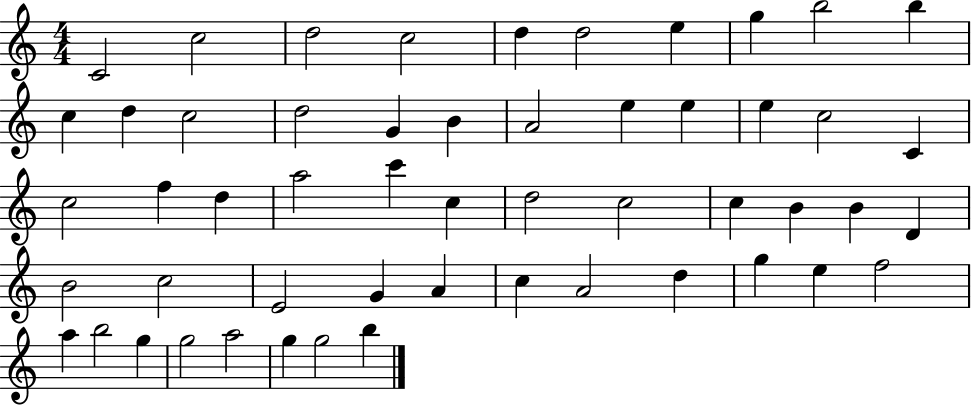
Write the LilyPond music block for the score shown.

{
  \clef treble
  \numericTimeSignature
  \time 4/4
  \key c \major
  c'2 c''2 | d''2 c''2 | d''4 d''2 e''4 | g''4 b''2 b''4 | \break c''4 d''4 c''2 | d''2 g'4 b'4 | a'2 e''4 e''4 | e''4 c''2 c'4 | \break c''2 f''4 d''4 | a''2 c'''4 c''4 | d''2 c''2 | c''4 b'4 b'4 d'4 | \break b'2 c''2 | e'2 g'4 a'4 | c''4 a'2 d''4 | g''4 e''4 f''2 | \break a''4 b''2 g''4 | g''2 a''2 | g''4 g''2 b''4 | \bar "|."
}